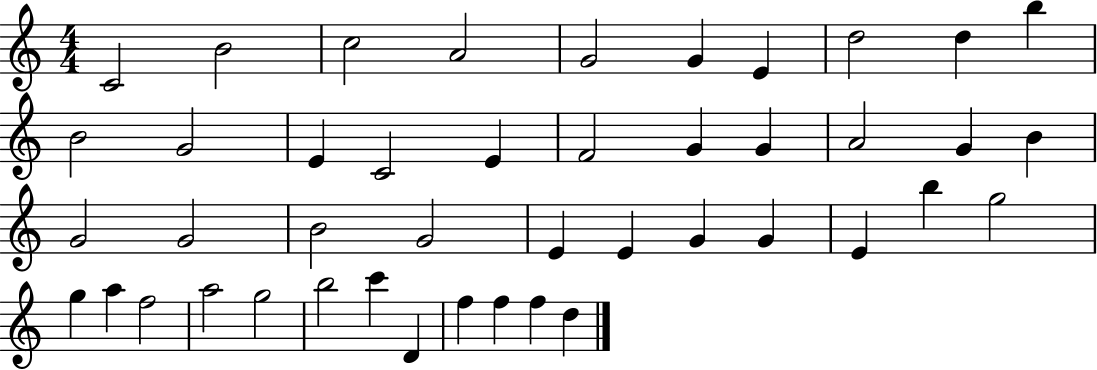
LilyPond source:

{
  \clef treble
  \numericTimeSignature
  \time 4/4
  \key c \major
  c'2 b'2 | c''2 a'2 | g'2 g'4 e'4 | d''2 d''4 b''4 | \break b'2 g'2 | e'4 c'2 e'4 | f'2 g'4 g'4 | a'2 g'4 b'4 | \break g'2 g'2 | b'2 g'2 | e'4 e'4 g'4 g'4 | e'4 b''4 g''2 | \break g''4 a''4 f''2 | a''2 g''2 | b''2 c'''4 d'4 | f''4 f''4 f''4 d''4 | \break \bar "|."
}